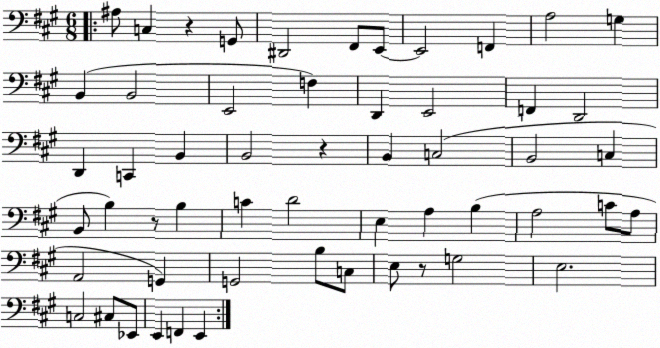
X:1
T:
M:6/8
L:1/8
K:A clef=bass
|: ^A, =C,2 z2 =G,, | ^D,,4 F,, E,,- | E,,4 =F,,2 | A,4 =G,2 |
(B,,2 B,,4 | E,,4 =F,2) | D,,2 E,,4 | =F,,2 D,,4 |
D,,2 =C,,2 B,,2 | B,,4 z2 | B,,2 (=C,4 | B,,4 =C,2 |
B,, B,2) z B,2 | =C2 D4 | E,2 A,2 (B,2 | A,4 =C A, |
A,,4 =G,,2) | =G,,4 B, =C, | E, z =G,4 | E,6 |
=C,4 ^C, _E,, | E,,2 =F,,2 E,,2 :|